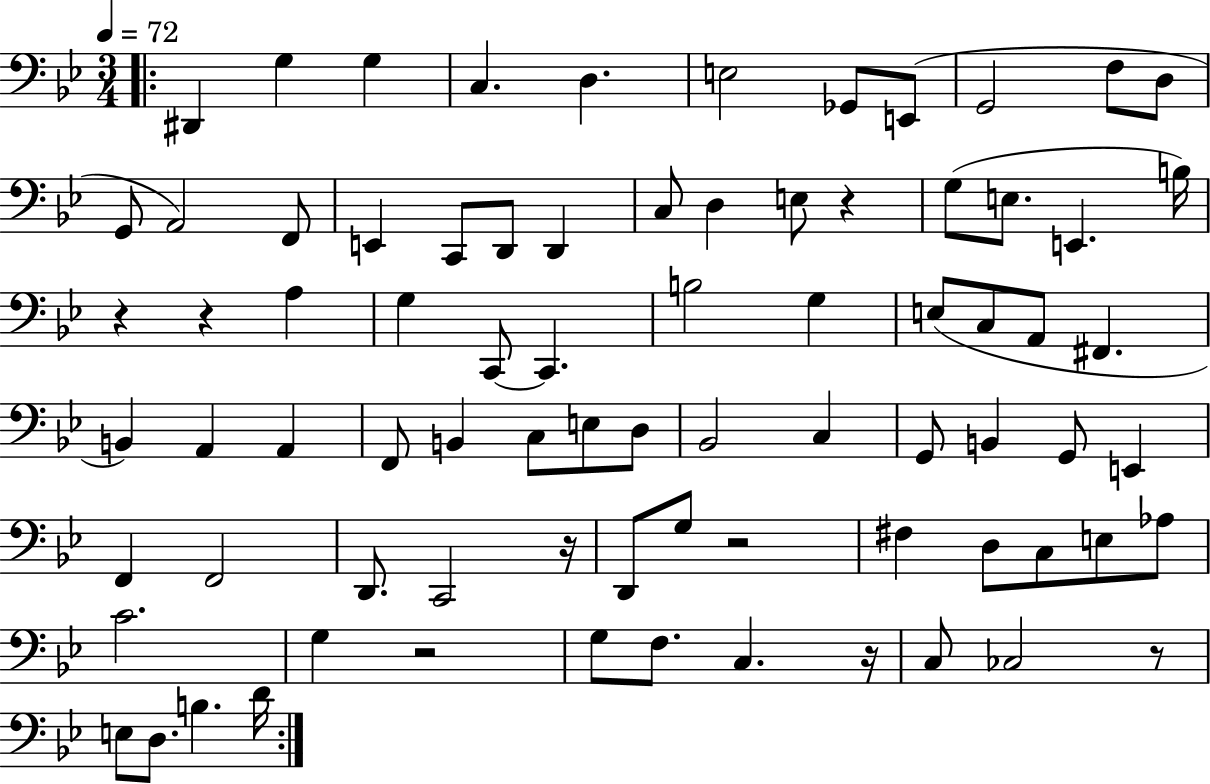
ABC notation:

X:1
T:
M:3/4
L:1/8
Q:1/4=72
K:Bb clef=bass
|: ^D,,2 G,2 G,2 | C,3 D,3 | =E,4 _G,, (=E,, | G,,4 F, D, |
G,, A,,4) F,, | =E,,2 C,, D,, D,,2 | C, D,2 =E, z2 | (G, =E,3/2 =E,,3 =B,/2) |
z2 z2 A,2 | G,2 C,,- C,,3 | =B,4 G,2 | (=E, C, A,, ^F,,3 |
=B,,2) A,,2 A,,2 | F,, =B,,2 C, =E, D, | B,,4 C,2 | G,, =B,,2 G,, =E,,2 |
F,,2 F,,4 | D,,3/2 C,,4 z/2 | D,, G, z4 | ^F,2 D, C, =E, _A, |
C6 | G,2 z4 | G, F,3/2 C,3 z/2 | C, _C,4 z |
=E, D,3/2 =B,3 D/2 :|